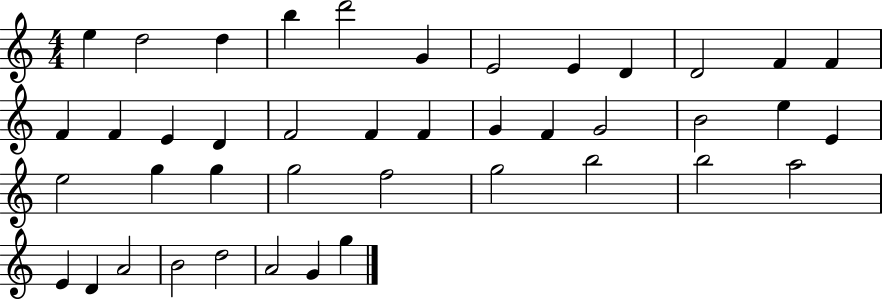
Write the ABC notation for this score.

X:1
T:
M:4/4
L:1/8
K:C
e2 d4 d2 | b2 d'4 G2 | E4 E2 D2 | D4 F2 F2 |
F2 F2 E2 D2 | F4 F2 F2 | G2 F2 G4 | B4 e2 E2 |
e4 g2 g2 | g4 f4 | g4 b4 | b4 a4 |
E2 D2 A4 | B4 d4 | A4 G2 g2 |]